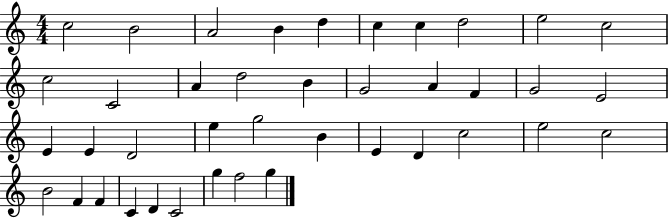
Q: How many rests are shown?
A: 0